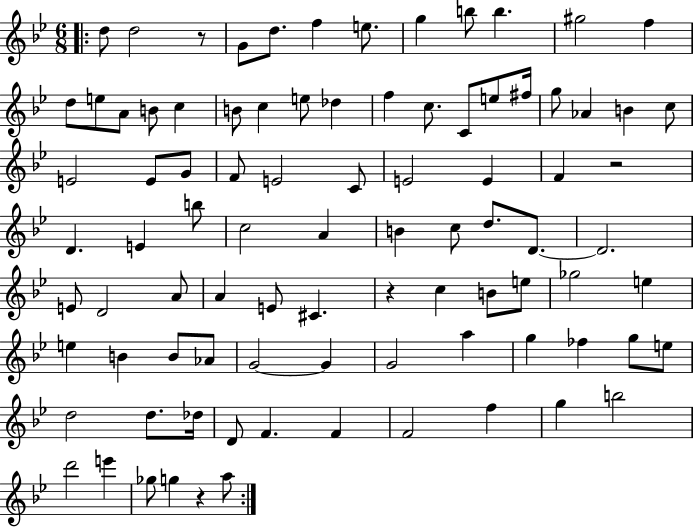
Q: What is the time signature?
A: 6/8